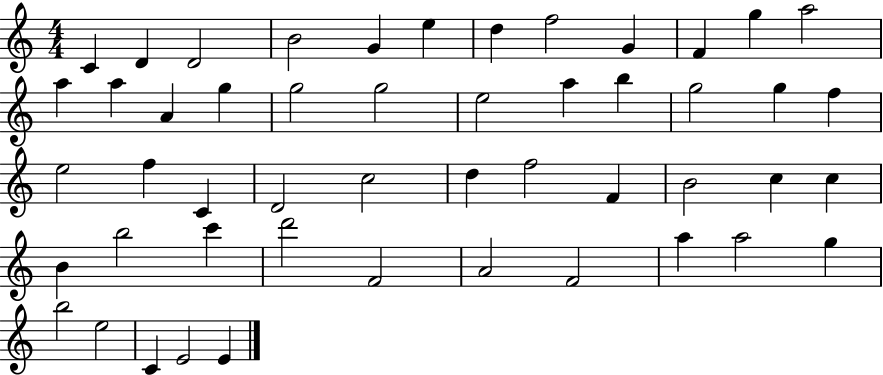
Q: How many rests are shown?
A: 0